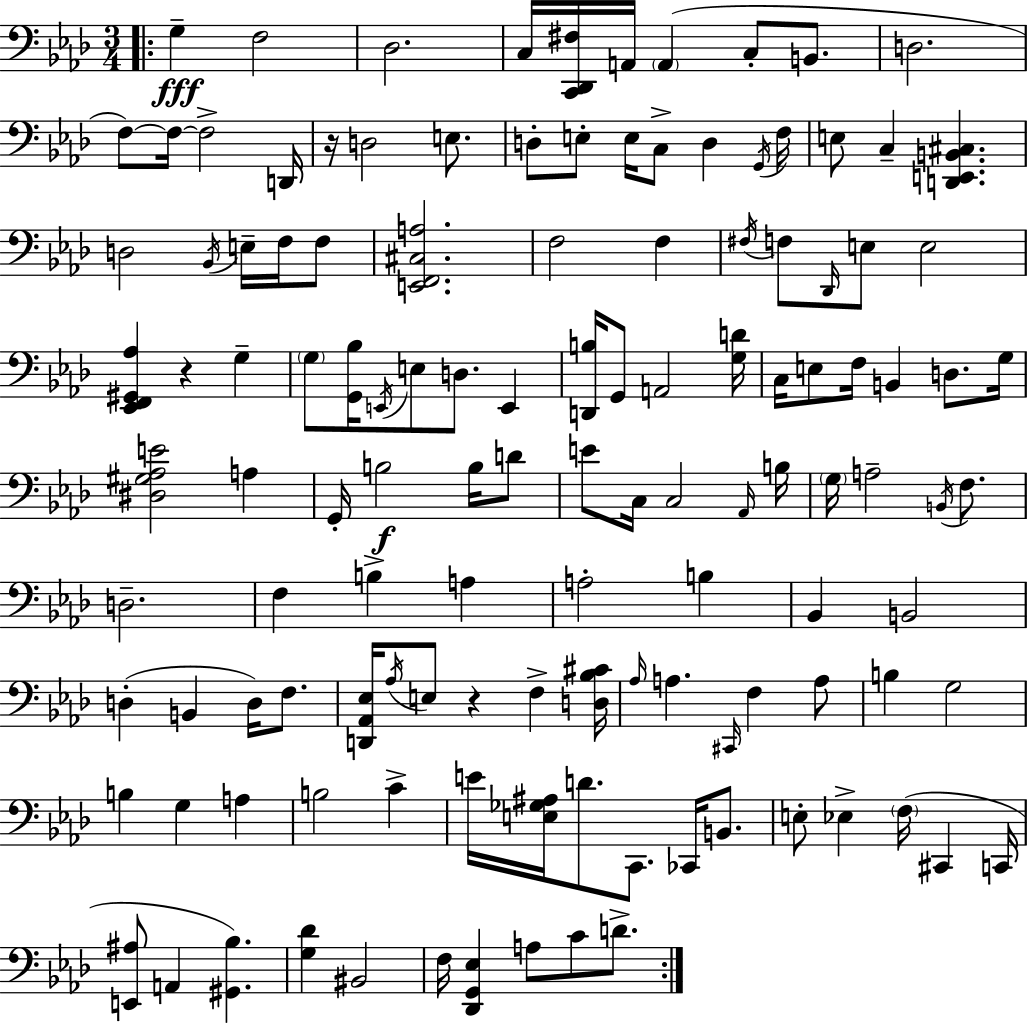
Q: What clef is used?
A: bass